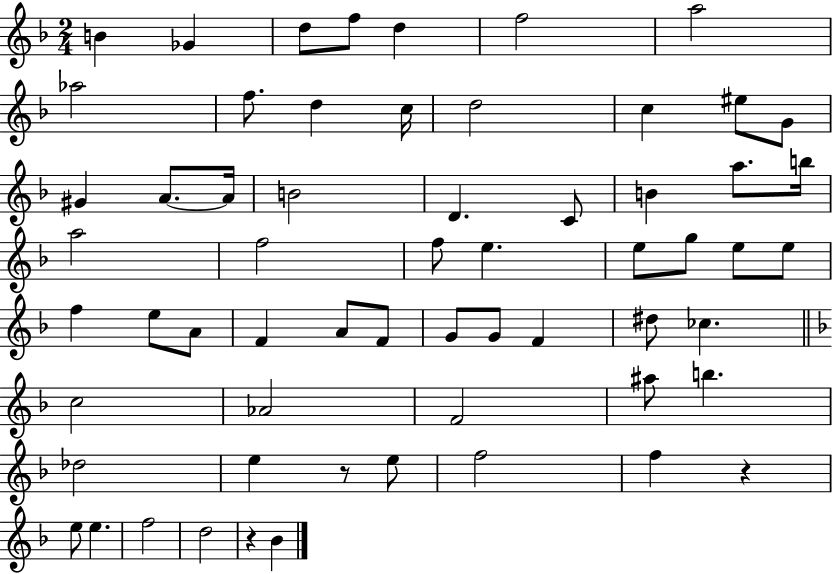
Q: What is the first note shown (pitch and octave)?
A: B4